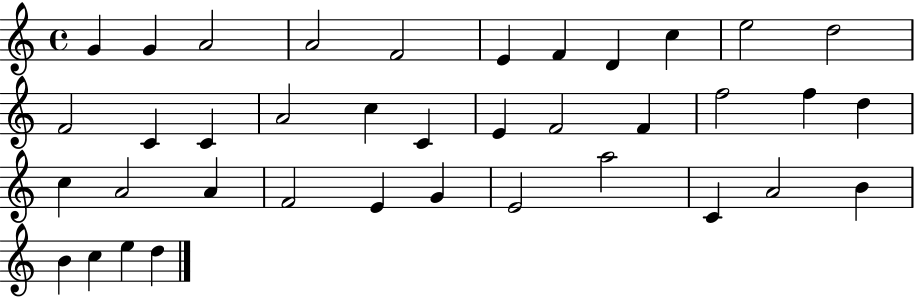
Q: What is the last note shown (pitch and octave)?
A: D5